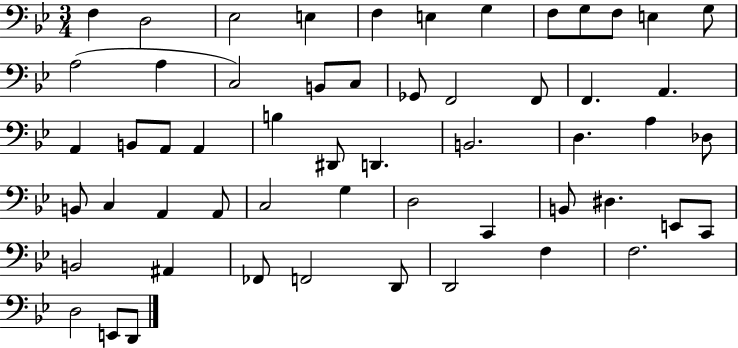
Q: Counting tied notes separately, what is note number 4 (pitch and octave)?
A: E3